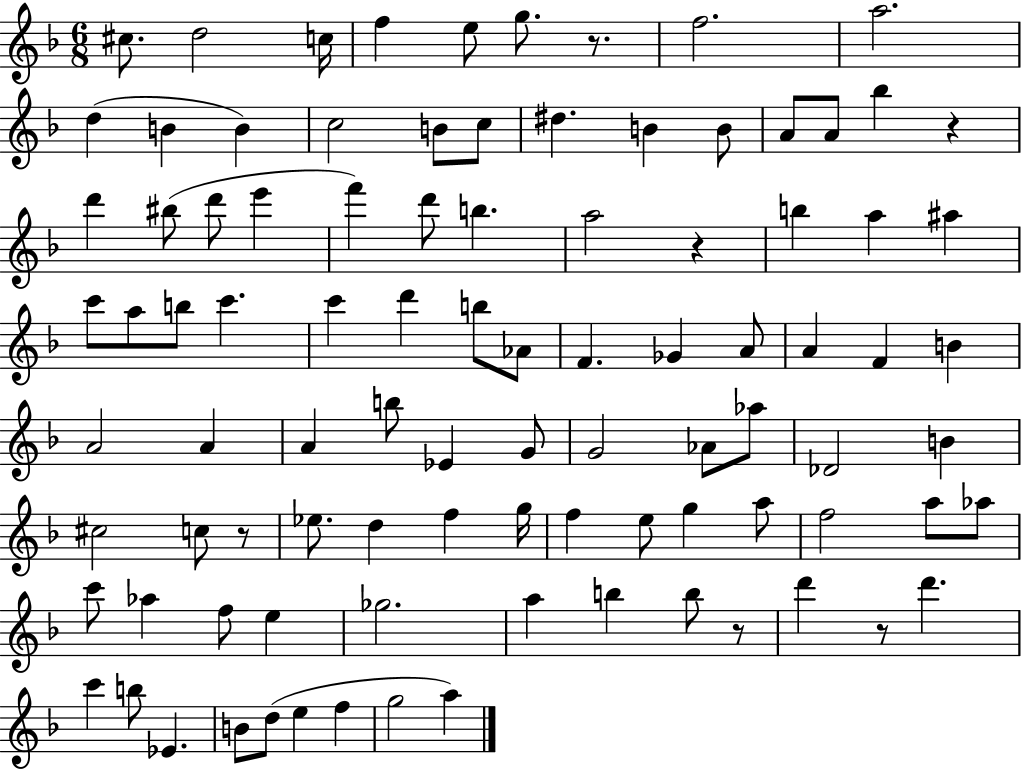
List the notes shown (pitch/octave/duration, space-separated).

C#5/e. D5/h C5/s F5/q E5/e G5/e. R/e. F5/h. A5/h. D5/q B4/q B4/q C5/h B4/e C5/e D#5/q. B4/q B4/e A4/e A4/e Bb5/q R/q D6/q B#5/e D6/e E6/q F6/q D6/e B5/q. A5/h R/q B5/q A5/q A#5/q C6/e A5/e B5/e C6/q. C6/q D6/q B5/e Ab4/e F4/q. Gb4/q A4/e A4/q F4/q B4/q A4/h A4/q A4/q B5/e Eb4/q G4/e G4/h Ab4/e Ab5/e Db4/h B4/q C#5/h C5/e R/e Eb5/e. D5/q F5/q G5/s F5/q E5/e G5/q A5/e F5/h A5/e Ab5/e C6/e Ab5/q F5/e E5/q Gb5/h. A5/q B5/q B5/e R/e D6/q R/e D6/q. C6/q B5/e Eb4/q. B4/e D5/e E5/q F5/q G5/h A5/q